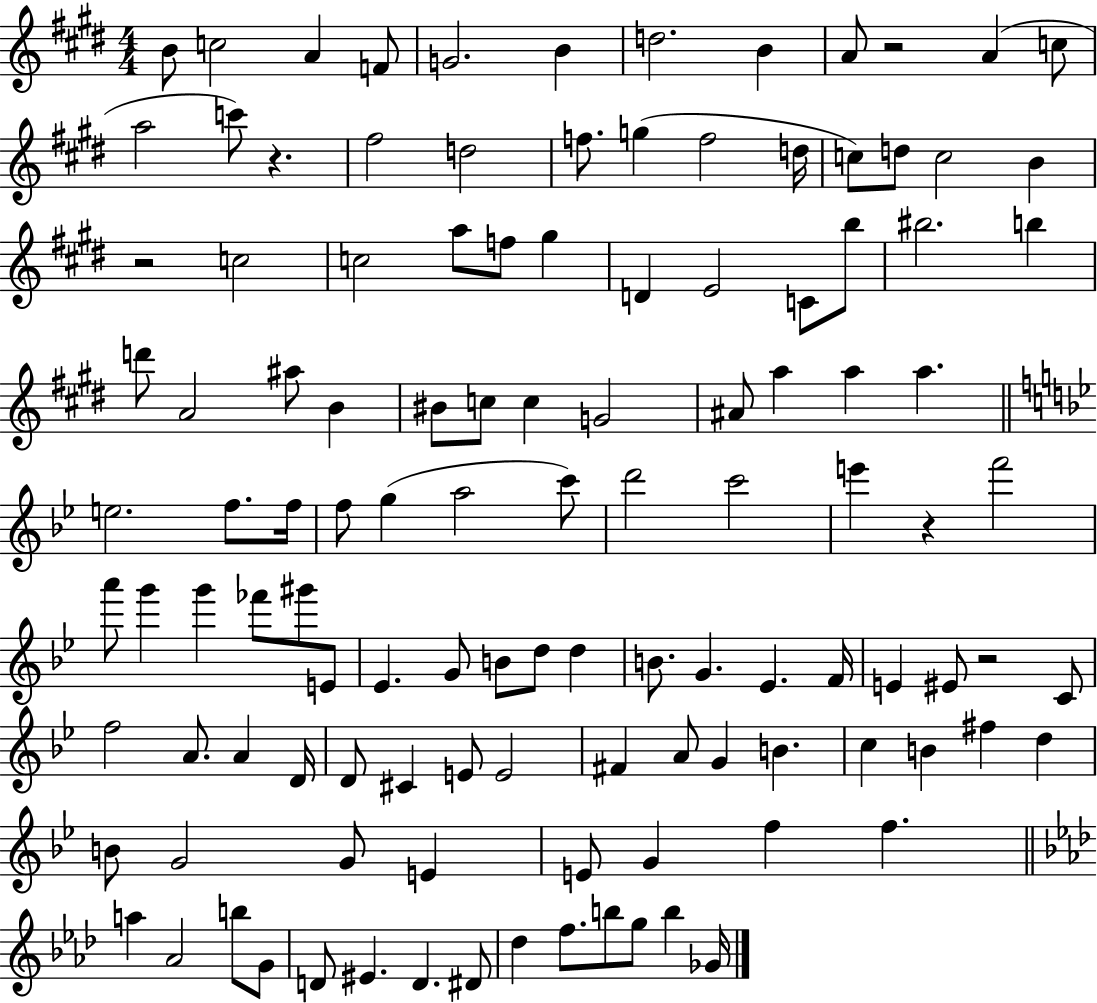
B4/e C5/h A4/q F4/e G4/h. B4/q D5/h. B4/q A4/e R/h A4/q C5/e A5/h C6/e R/q. F#5/h D5/h F5/e. G5/q F5/h D5/s C5/e D5/e C5/h B4/q R/h C5/h C5/h A5/e F5/e G#5/q D4/q E4/h C4/e B5/e B#5/h. B5/q D6/e A4/h A#5/e B4/q B#4/e C5/e C5/q G4/h A#4/e A5/q A5/q A5/q. E5/h. F5/e. F5/s F5/e G5/q A5/h C6/e D6/h C6/h E6/q R/q F6/h A6/e G6/q G6/q Fb6/e G#6/e E4/e Eb4/q. G4/e B4/e D5/e D5/q B4/e. G4/q. Eb4/q. F4/s E4/q E#4/e R/h C4/e F5/h A4/e. A4/q D4/s D4/e C#4/q E4/e E4/h F#4/q A4/e G4/q B4/q. C5/q B4/q F#5/q D5/q B4/e G4/h G4/e E4/q E4/e G4/q F5/q F5/q. A5/q Ab4/h B5/e G4/e D4/e E#4/q. D4/q. D#4/e Db5/q F5/e. B5/e G5/e B5/q Gb4/s